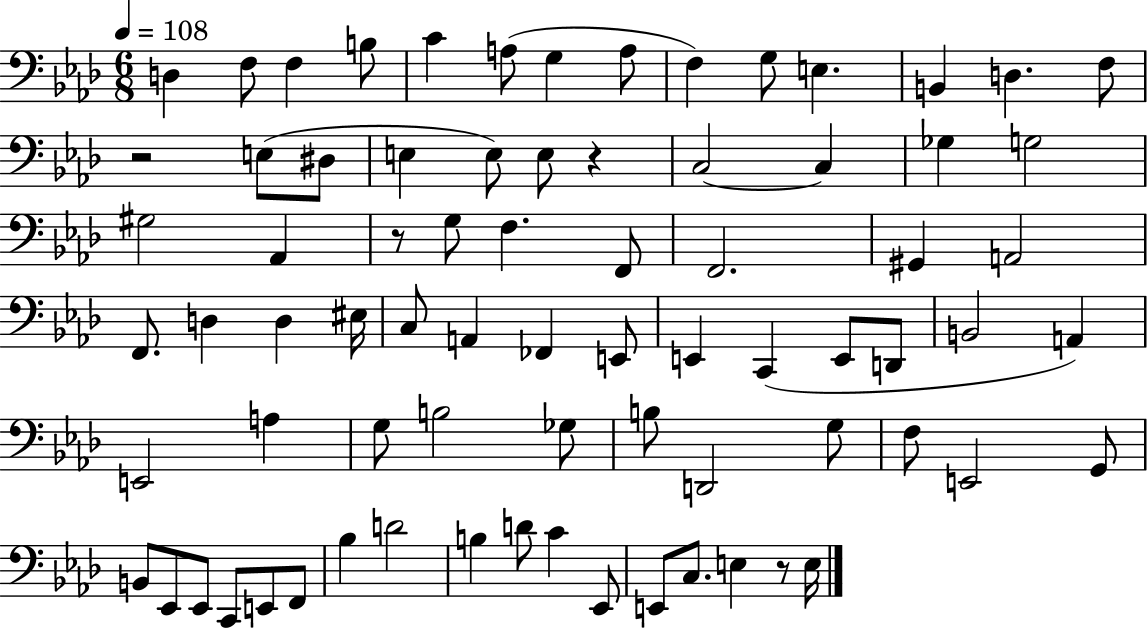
{
  \clef bass
  \numericTimeSignature
  \time 6/8
  \key aes \major
  \tempo 4 = 108
  d4 f8 f4 b8 | c'4 a8( g4 a8 | f4) g8 e4. | b,4 d4. f8 | \break r2 e8( dis8 | e4 e8) e8 r4 | c2~ c4 | ges4 g2 | \break gis2 aes,4 | r8 g8 f4. f,8 | f,2. | gis,4 a,2 | \break f,8. d4 d4 eis16 | c8 a,4 fes,4 e,8 | e,4 c,4( e,8 d,8 | b,2 a,4) | \break e,2 a4 | g8 b2 ges8 | b8 d,2 g8 | f8 e,2 g,8 | \break b,8 ees,8 ees,8 c,8 e,8 f,8 | bes4 d'2 | b4 d'8 c'4 ees,8 | e,8 c8. e4 r8 e16 | \break \bar "|."
}